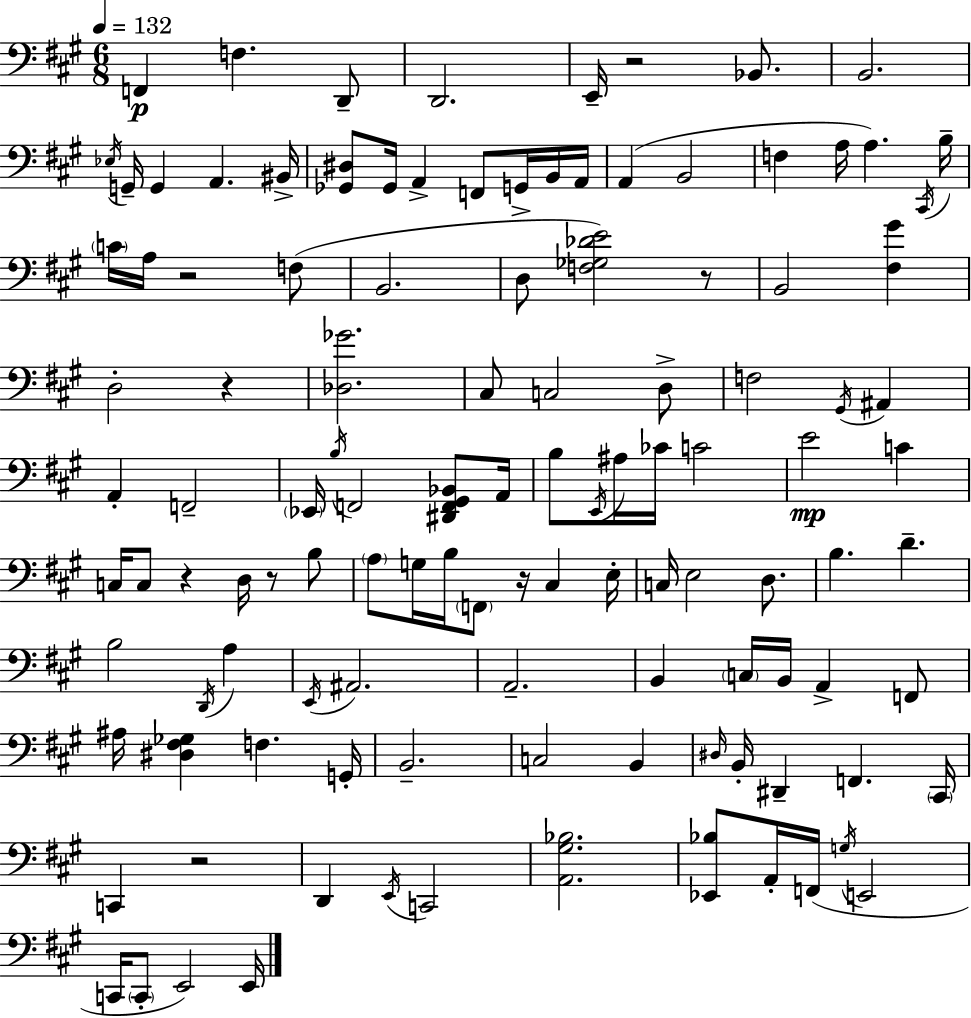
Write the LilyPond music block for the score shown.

{
  \clef bass
  \numericTimeSignature
  \time 6/8
  \key a \major
  \tempo 4 = 132
  f,4\p f4. d,8-- | d,2. | e,16-- r2 bes,8. | b,2. | \break \acciaccatura { ees16 } g,16-- g,4 a,4. bis,16-> | <ges, dis>8 ges,16 a,4-> f,8 g,16-> b,16 a,16 | a,4( b,2 | f4 a16 a4.) \acciaccatura { cis,16 } b16-- | \break \parenthesize c'16 a16 r2 f8( | b,2. | d8 <f ges des' e'>2) r8 | b,2 <fis gis'>4 | \break d2-. r4 | <des ges'>2. | cis8 c2 d8-> | f2 \acciaccatura { gis,16 } ais,4 | \break a,4-. f,2-- | \parenthesize ees,16 \acciaccatura { b16 } f,2 <dis, f, gis, bes,>8 a,16 | b8 \acciaccatura { e,16 } ais16 ces'16 c'2 | e'2\mp c'4 | \break c16 c8 r4 d16 r8 b8 | \parenthesize a8 g16 b16 \parenthesize f,8 r16 cis4 e16-. | c16 e2 d8. | b4. d'4.-- | \break b2 \acciaccatura { d,16 } a4 | \acciaccatura { e,16 } ais,2. | a,2.-- | b,4 \parenthesize c16 b,16 a,4-> f,8 | \break ais16 <dis fis ges>4 f4. g,16-. | b,2.-- | c2 b,4 | \grace { dis16 } b,16-. dis,4-- f,4. \parenthesize cis,16 | \break c,4 r2 | d,4 \acciaccatura { e,16 } c,2 | <a, gis bes>2. | <ees, bes>8 a,16-. f,16( \acciaccatura { g16 } e,2 | \break c,16 \parenthesize c,8-. e,2) e,16 | \bar "|."
}